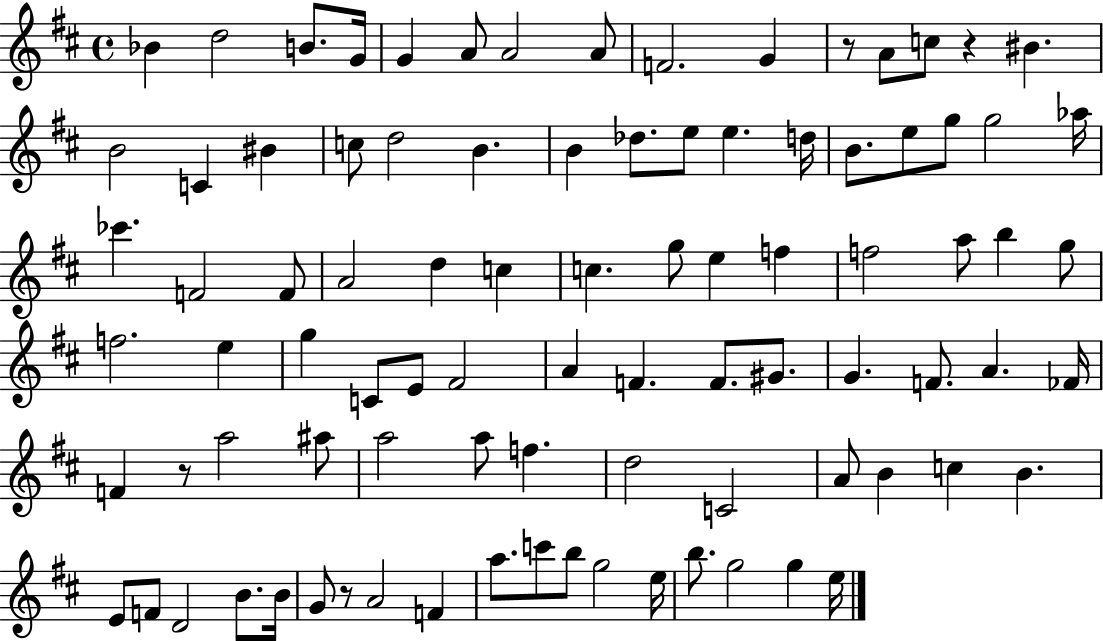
{
  \clef treble
  \time 4/4
  \defaultTimeSignature
  \key d \major
  bes'4 d''2 b'8. g'16 | g'4 a'8 a'2 a'8 | f'2. g'4 | r8 a'8 c''8 r4 bis'4. | \break b'2 c'4 bis'4 | c''8 d''2 b'4. | b'4 des''8. e''8 e''4. d''16 | b'8. e''8 g''8 g''2 aes''16 | \break ces'''4. f'2 f'8 | a'2 d''4 c''4 | c''4. g''8 e''4 f''4 | f''2 a''8 b''4 g''8 | \break f''2. e''4 | g''4 c'8 e'8 fis'2 | a'4 f'4. f'8. gis'8. | g'4. f'8. a'4. fes'16 | \break f'4 r8 a''2 ais''8 | a''2 a''8 f''4. | d''2 c'2 | a'8 b'4 c''4 b'4. | \break e'8 f'8 d'2 b'8. b'16 | g'8 r8 a'2 f'4 | a''8. c'''8 b''8 g''2 e''16 | b''8. g''2 g''4 e''16 | \break \bar "|."
}